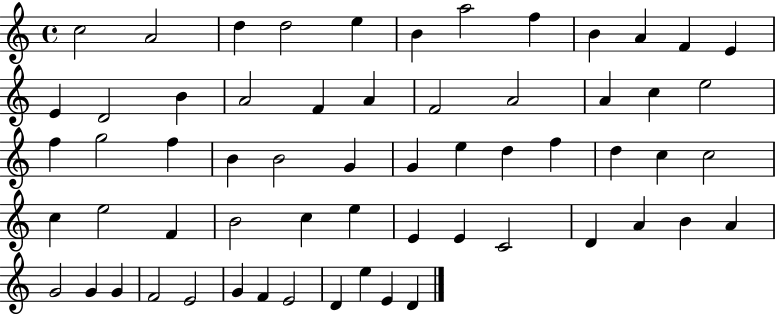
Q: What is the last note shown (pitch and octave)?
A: D4